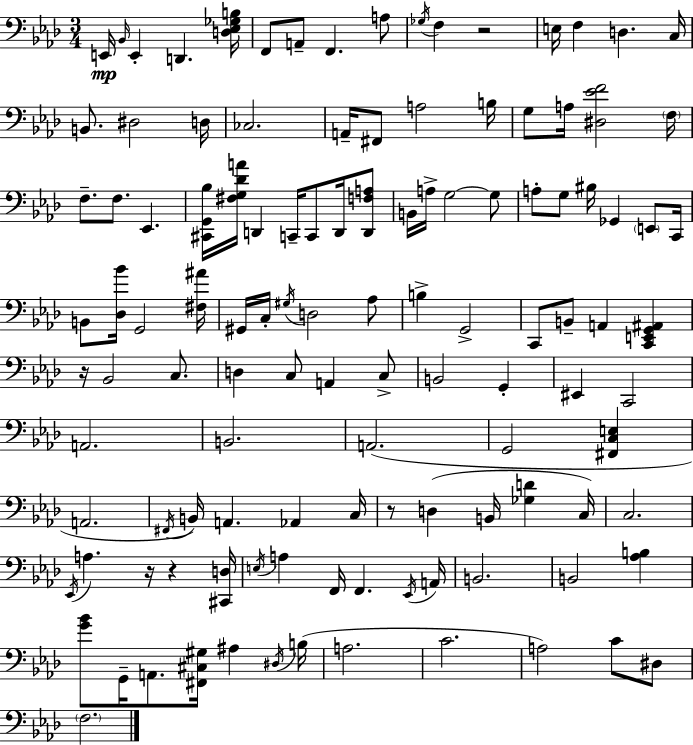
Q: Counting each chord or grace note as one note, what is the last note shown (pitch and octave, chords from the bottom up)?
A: F3